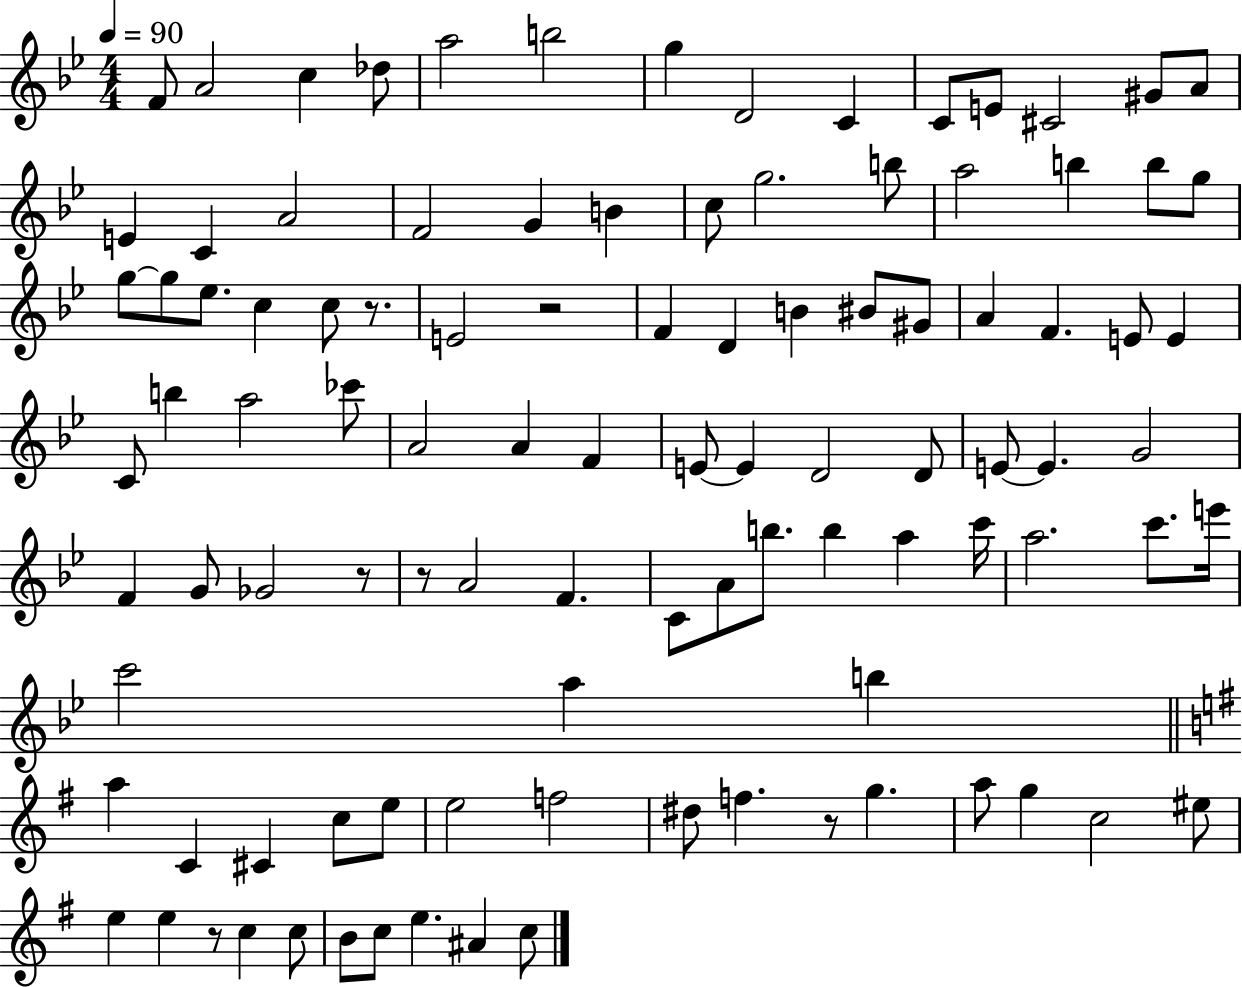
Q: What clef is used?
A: treble